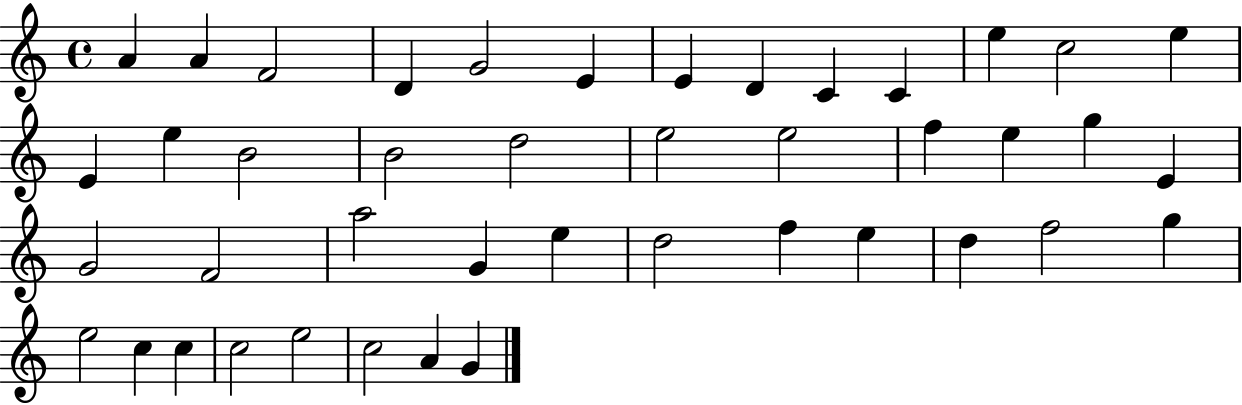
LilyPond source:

{
  \clef treble
  \time 4/4
  \defaultTimeSignature
  \key c \major
  a'4 a'4 f'2 | d'4 g'2 e'4 | e'4 d'4 c'4 c'4 | e''4 c''2 e''4 | \break e'4 e''4 b'2 | b'2 d''2 | e''2 e''2 | f''4 e''4 g''4 e'4 | \break g'2 f'2 | a''2 g'4 e''4 | d''2 f''4 e''4 | d''4 f''2 g''4 | \break e''2 c''4 c''4 | c''2 e''2 | c''2 a'4 g'4 | \bar "|."
}